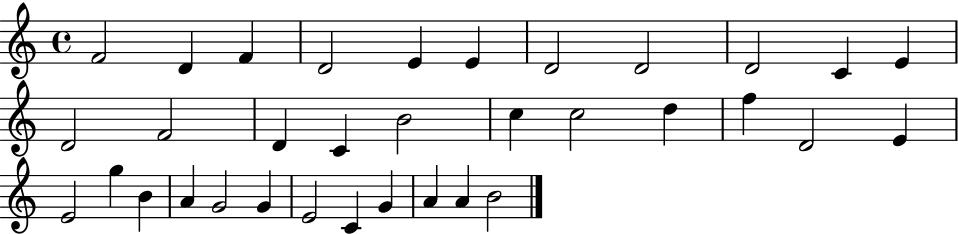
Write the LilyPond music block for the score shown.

{
  \clef treble
  \time 4/4
  \defaultTimeSignature
  \key c \major
  f'2 d'4 f'4 | d'2 e'4 e'4 | d'2 d'2 | d'2 c'4 e'4 | \break d'2 f'2 | d'4 c'4 b'2 | c''4 c''2 d''4 | f''4 d'2 e'4 | \break e'2 g''4 b'4 | a'4 g'2 g'4 | e'2 c'4 g'4 | a'4 a'4 b'2 | \break \bar "|."
}